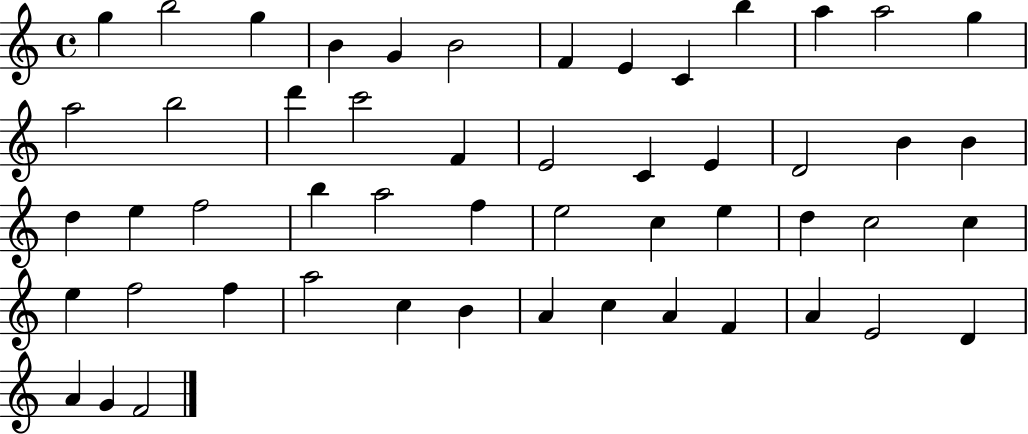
G5/q B5/h G5/q B4/q G4/q B4/h F4/q E4/q C4/q B5/q A5/q A5/h G5/q A5/h B5/h D6/q C6/h F4/q E4/h C4/q E4/q D4/h B4/q B4/q D5/q E5/q F5/h B5/q A5/h F5/q E5/h C5/q E5/q D5/q C5/h C5/q E5/q F5/h F5/q A5/h C5/q B4/q A4/q C5/q A4/q F4/q A4/q E4/h D4/q A4/q G4/q F4/h